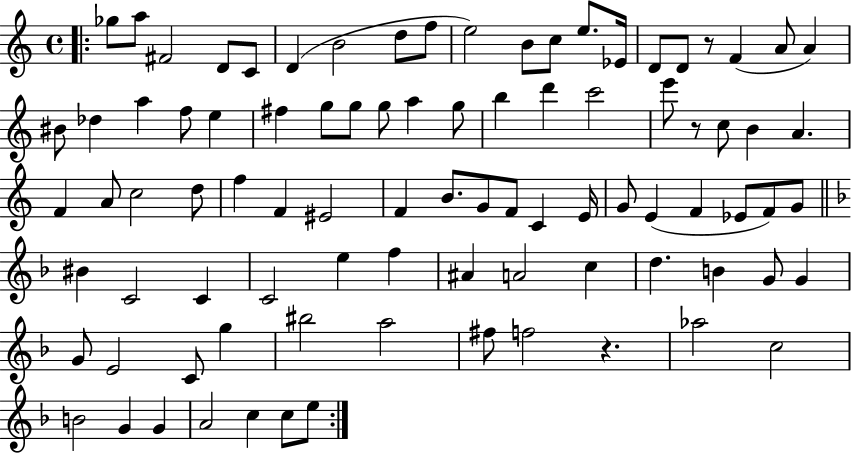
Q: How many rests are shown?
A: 3